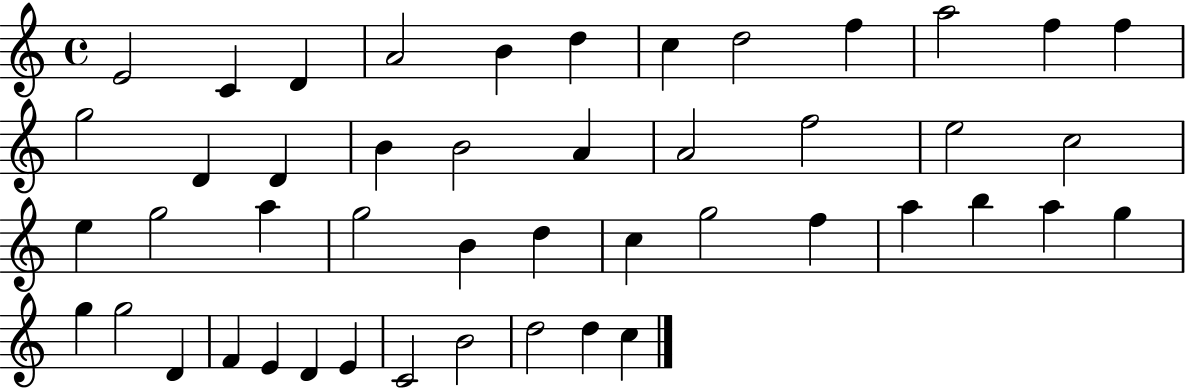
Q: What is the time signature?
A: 4/4